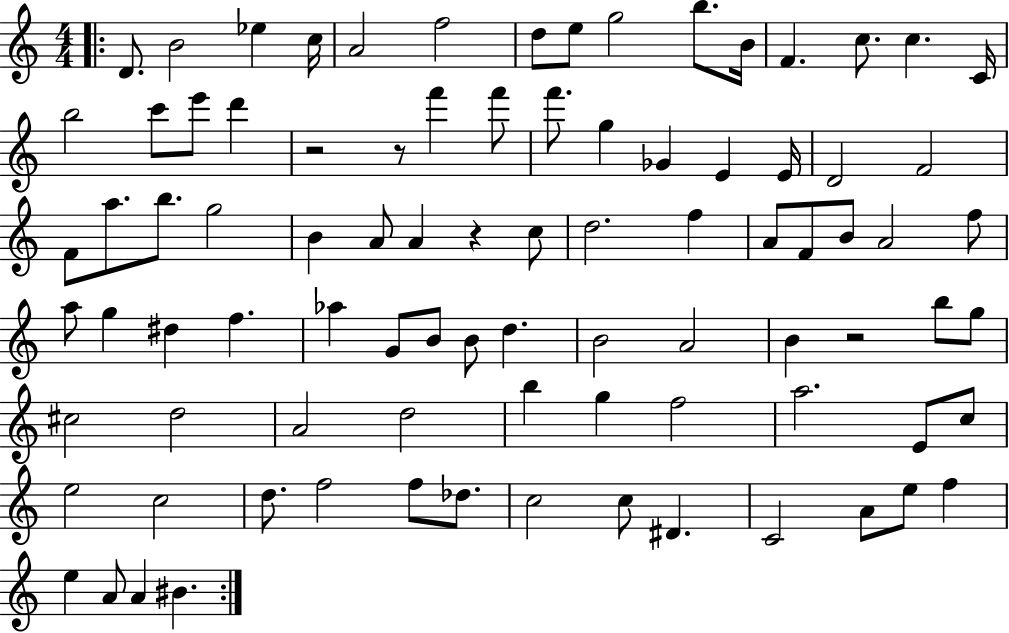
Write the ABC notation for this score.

X:1
T:
M:4/4
L:1/8
K:C
|: D3/2 B4 _e2 c/2 | A4 f4 | d e g4 b3/2 B/2 | F3 c3/2 c3 C/2 |
b4 c' e' d'2 | z4 z f'2 f' | f'3/2 g2 _G2 E2 E/2 | D4 F4 |
F a3/2 b3/2 g4 | B2 A A2 z2 c | d6 f2 | A F B A4 f |
a g2 ^d2 f3 | _a2 G B B d3 | B4 A4 | B2 z4 b g |
^c4 d4 | A4 d4 | b2 g2 f4 | a6 E c |
e4 c4 | d3/2 f4 f _d3/2 | c4 c ^D3 | C4 A e f2 |
e2 A A2 ^B3 :|